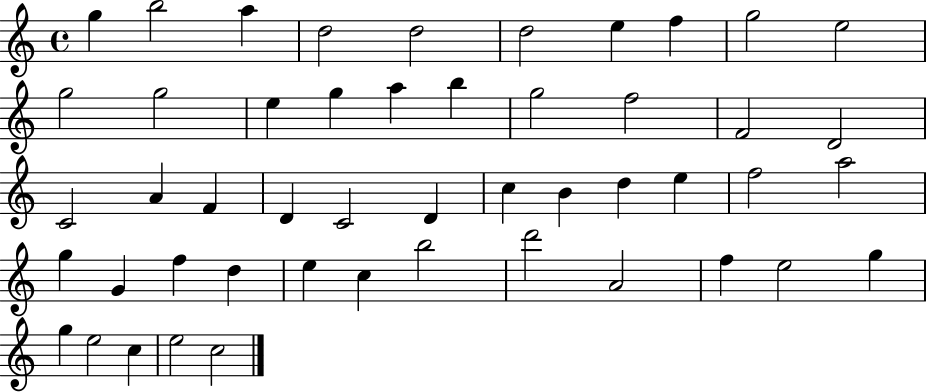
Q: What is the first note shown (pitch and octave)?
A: G5